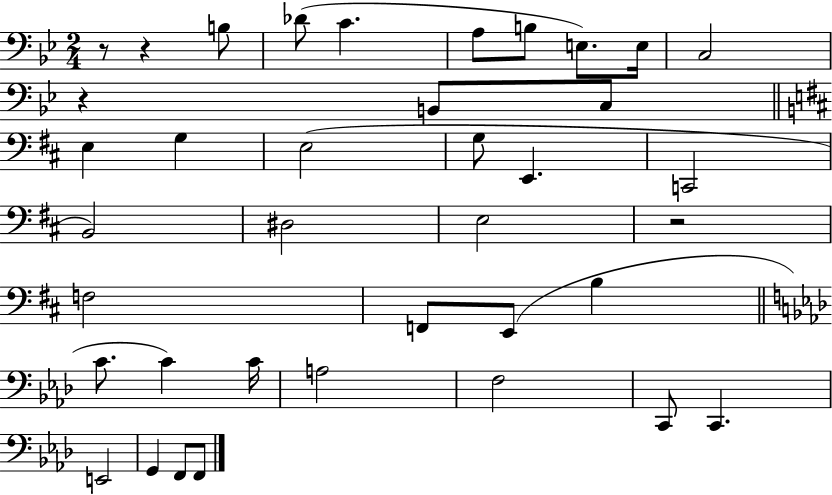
X:1
T:
M:2/4
L:1/8
K:Bb clef=bass
z z2 =B, | (_D C3 | A, =B, =E,3/2) =E,/2 | C,4 |
z2 =B,, C, ||
K:D clef=bass
E,2 G,2 | (E,4 | G, E,,3 | =C,,4 |
B,,4) | ^D,4 | E,4 | z4 |
=F,4 | =F,, (E,, B,2 ||
K:Fm clef=bass
C3/2 C2) C/2 | =A,4 | F,4 | C,, C,,3 |
=E,,4 | G,,2 F,, F,, |]